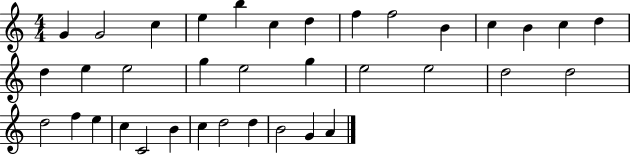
{
  \clef treble
  \numericTimeSignature
  \time 4/4
  \key c \major
  g'4 g'2 c''4 | e''4 b''4 c''4 d''4 | f''4 f''2 b'4 | c''4 b'4 c''4 d''4 | \break d''4 e''4 e''2 | g''4 e''2 g''4 | e''2 e''2 | d''2 d''2 | \break d''2 f''4 e''4 | c''4 c'2 b'4 | c''4 d''2 d''4 | b'2 g'4 a'4 | \break \bar "|."
}